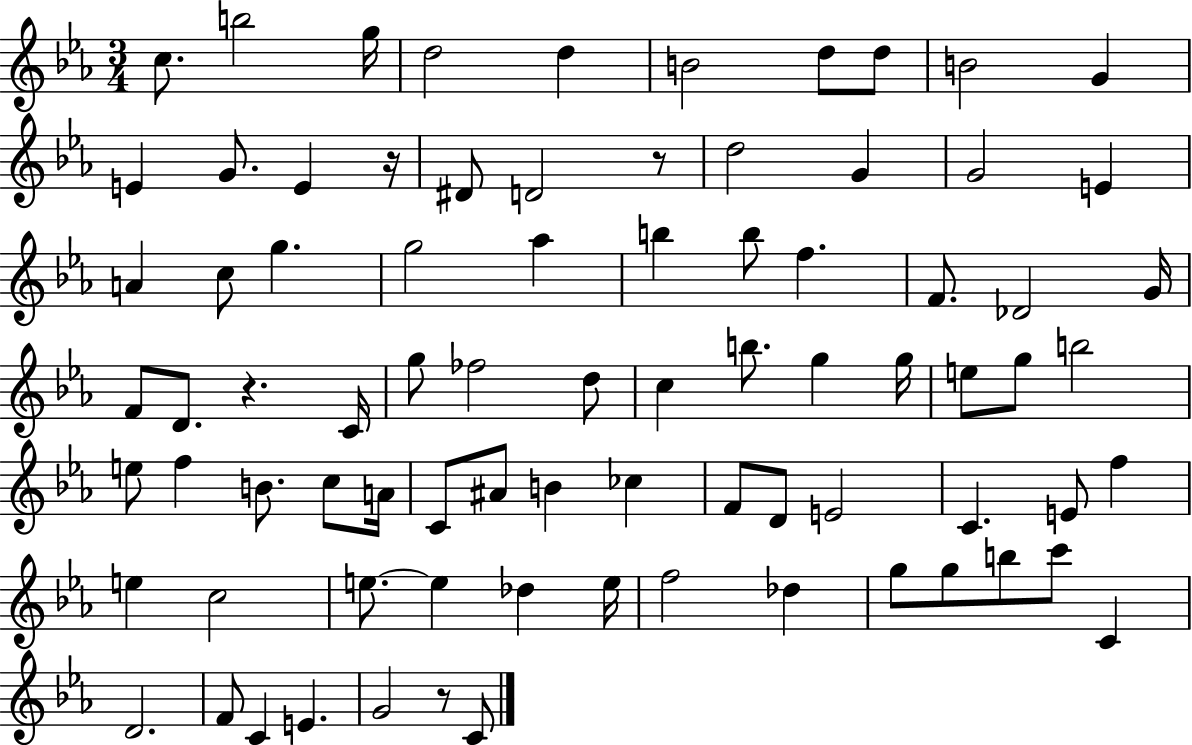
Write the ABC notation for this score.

X:1
T:
M:3/4
L:1/8
K:Eb
c3/2 =b4 g/2 | d4 d2 | =B4 d d | =B4 G2 |
=E2 G3/2 =E2 z/2 | ^D =D4 z | d4 G2 | G4 =E2 |
=A2 c g3 | g4 a2 | =b2 =b f3 | F3/2 _D4 G/2 |
F D3/2 z3 C/2 | g _f4 d | c2 =b3/2 g2 g/2 | =e g =b4 |
=e f2 =B3/2 c =A/2 | C ^A =B2 _c2 | F D =E4 | C3 =E f2 |
=e2 c4 | =e3/2- =e2 _d2 =e/2 | f4 _d2 | g g =b c' C2 |
D6 | F C2 =E3 | G4 z C |]